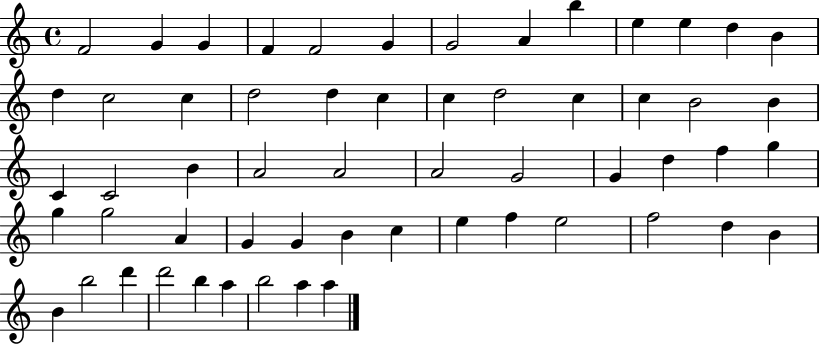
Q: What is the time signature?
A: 4/4